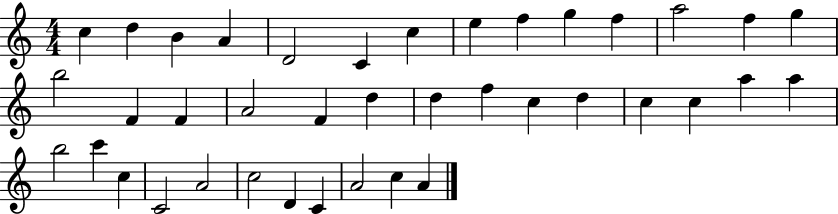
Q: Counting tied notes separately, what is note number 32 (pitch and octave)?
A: C4